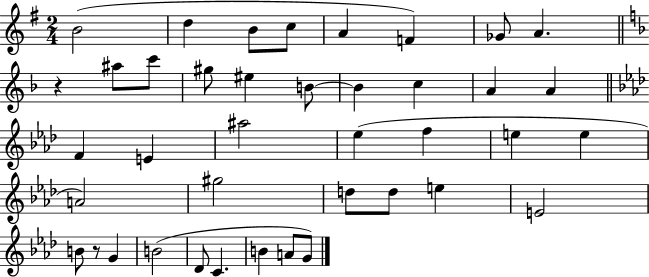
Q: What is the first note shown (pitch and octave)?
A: B4